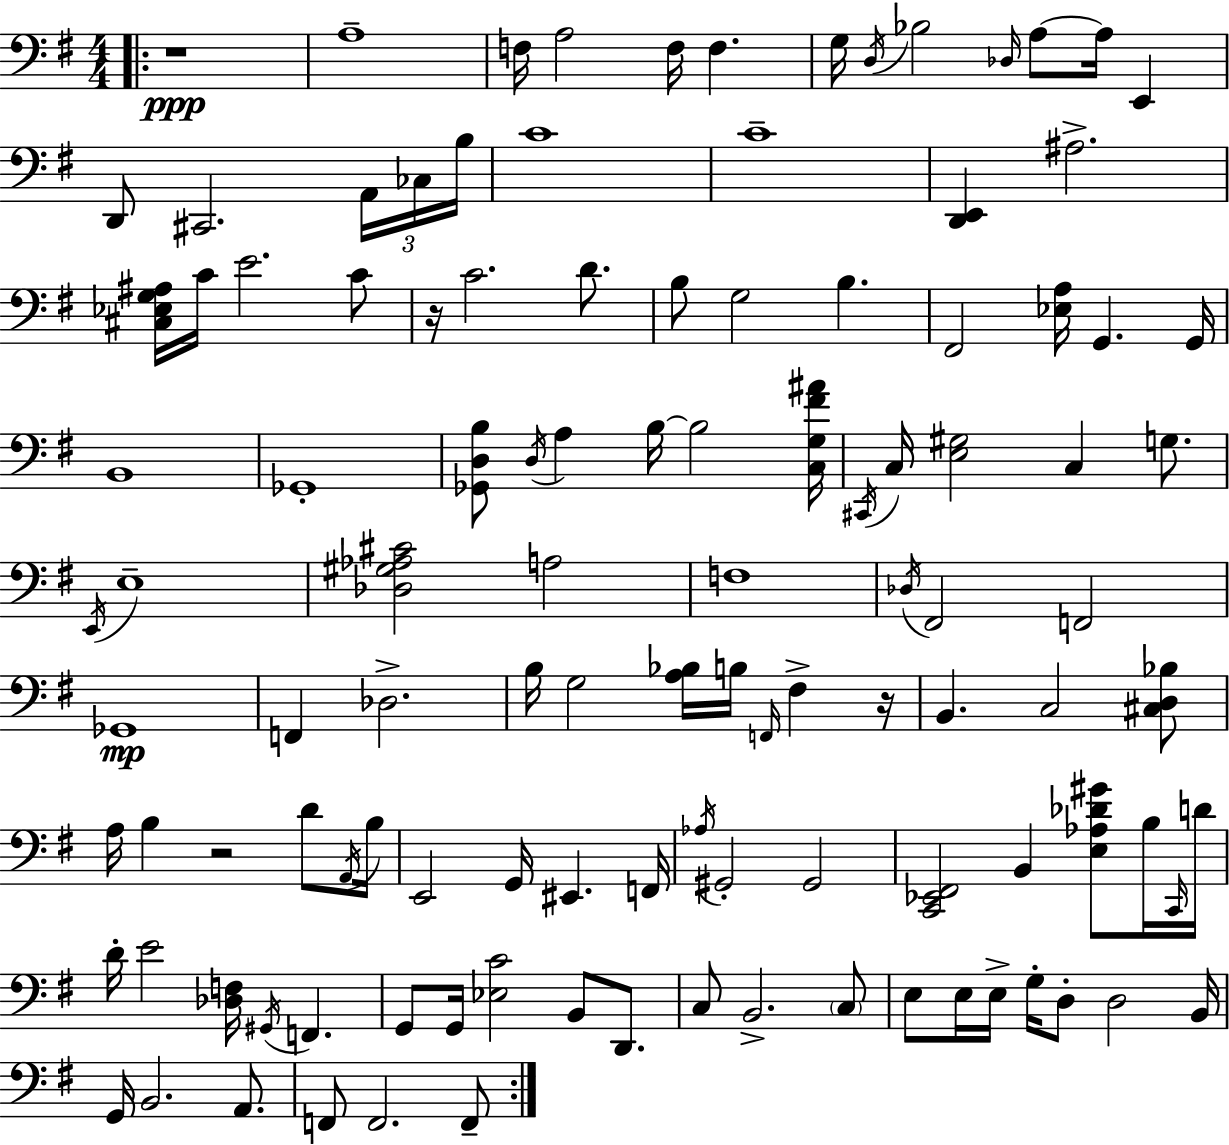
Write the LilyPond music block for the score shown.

{
  \clef bass
  \numericTimeSignature
  \time 4/4
  \key e \minor
  \repeat volta 2 { \bar ".|:" r1\ppp | a1-- | f16 a2 f16 f4. | g16 \acciaccatura { d16 } bes2 \grace { des16 } a8~ a16 e,4 | \break d,8 cis,2. \tuplet 3/2 { a,16 ces16 b16 } | c'1 | c'1-- | <d, e,>4 ais2.-> | \break <cis ees g ais>16 c'16 e'2. c'8 | r16 c'2. d'8. | b8 g2 b4. | fis,2 <ees a>16 g,4. g,16 | \break b,1 | ges,1-. | <ges, d b>8 \acciaccatura { d16 } a4 b16~ b2 <c g fis' ais'>16 | \acciaccatura { cis,16 } c16 <e gis>2 c4 g8. | \break \acciaccatura { e,16 } e1-- | <des gis aes cis'>2 a2 | f1 | \acciaccatura { des16 } fis,2 f,2 | \break ges,1\mp | f,4 des2.-> | b16 g2 <a bes>16 b16 \grace { f,16 } fis4-> r16 | b,4. c2 <cis d bes>8 | \break a16 b4 r2 d'8 \acciaccatura { a,16 } b16 | e,2 g,16 eis,4. f,16 | \acciaccatura { aes16 } gis,2-. gis,2 | <c, ees, fis,>2 b,4 <e aes des' gis'>8 b16 \grace { c,16 } d'16 | \break d'16-. e'2 <des f>16 \acciaccatura { gis,16 } f,4. | g,8 g,16 <ees c'>2 b,8 d,8. | c8 b,2.-> \parenthesize c8 | e8 e16 e16-> g16-. d8-. d2 b,16 | \break g,16 b,2. a,8. | f,8 f,2. f,8-- | }
}